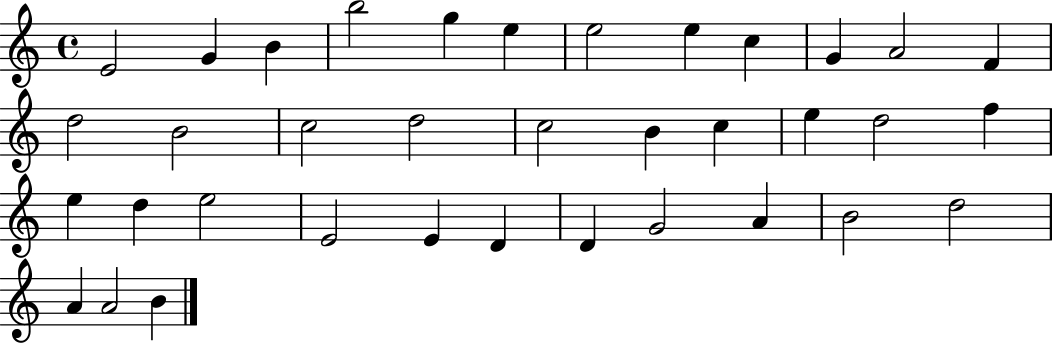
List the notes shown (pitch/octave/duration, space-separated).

E4/h G4/q B4/q B5/h G5/q E5/q E5/h E5/q C5/q G4/q A4/h F4/q D5/h B4/h C5/h D5/h C5/h B4/q C5/q E5/q D5/h F5/q E5/q D5/q E5/h E4/h E4/q D4/q D4/q G4/h A4/q B4/h D5/h A4/q A4/h B4/q